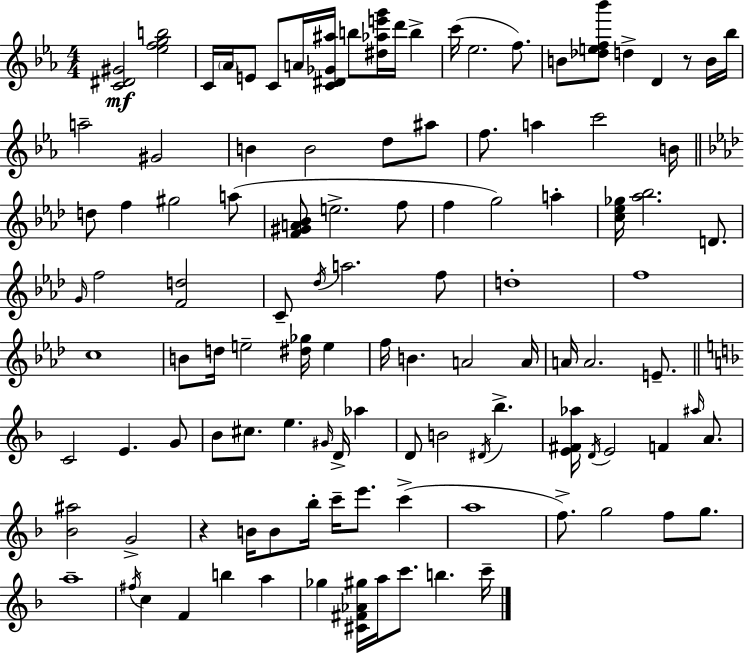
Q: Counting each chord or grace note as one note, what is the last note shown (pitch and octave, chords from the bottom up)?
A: C6